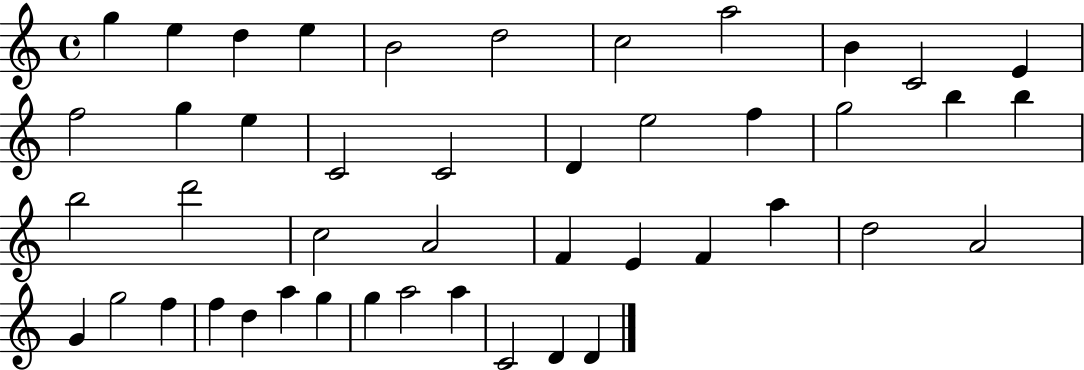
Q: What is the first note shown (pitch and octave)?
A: G5